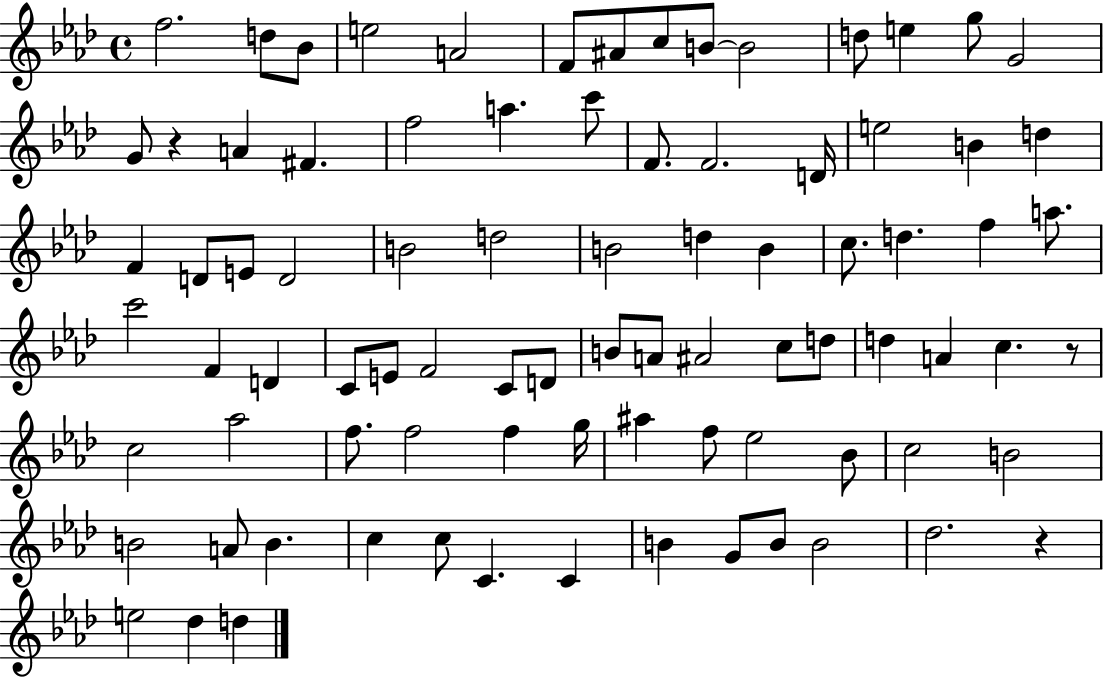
X:1
T:
M:C
L:1/8
K:Ab
f6 =d B | =e4 =A4 | F ^A c =B- =B4 | =d =e2 g G4 |
G z2 =A2 ^F3 | f4 =a3 c' | F3/2 F6 =D/2 | =e4 =B2 =d2 |
F2 =D =E =D4 | =B4 =d4 | =B4 =d2 =B2 | c3/2 =d3 f2 =a3/2 |
c'4 F2 =D2 | C =E F4 C =D | =B =A ^A4 c =d | =d2 =A2 c3 z |
c4 a4 | f3/2 f4 f2 g/2 | ^a2 f e4 B | c4 =B4 |
=B4 =A =B3 | c2 c C3 C2 | =B2 G =B =B4 | d6 z2 |
=e4 d2 =d2 |]